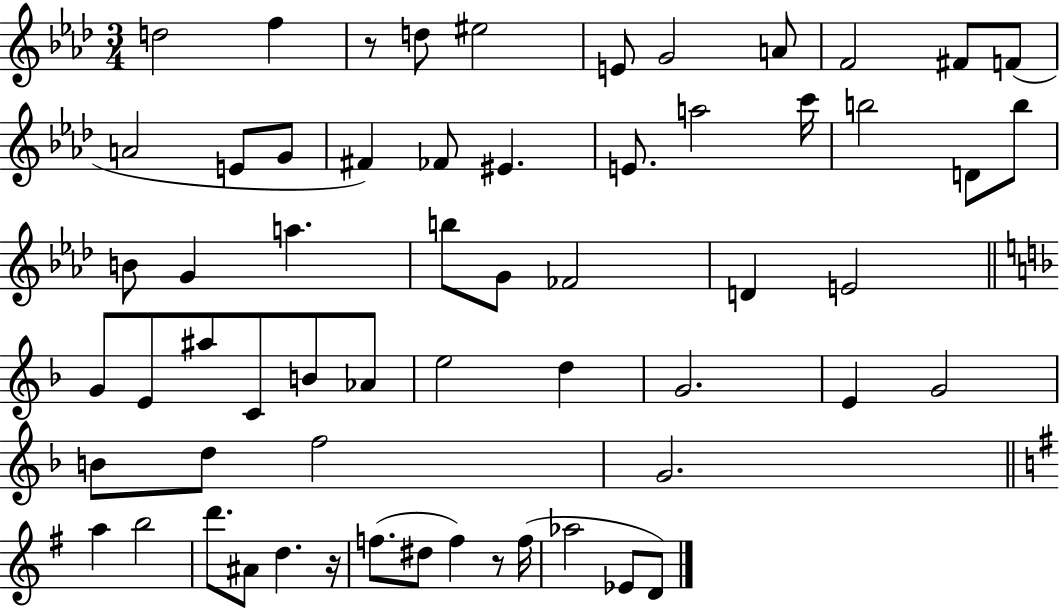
{
  \clef treble
  \numericTimeSignature
  \time 3/4
  \key aes \major
  d''2 f''4 | r8 d''8 eis''2 | e'8 g'2 a'8 | f'2 fis'8 f'8( | \break a'2 e'8 g'8 | fis'4) fes'8 eis'4. | e'8. a''2 c'''16 | b''2 d'8 b''8 | \break b'8 g'4 a''4. | b''8 g'8 fes'2 | d'4 e'2 | \bar "||" \break \key f \major g'8 e'8 ais''8 c'8 b'8 aes'8 | e''2 d''4 | g'2. | e'4 g'2 | \break b'8 d''8 f''2 | g'2. | \bar "||" \break \key e \minor a''4 b''2 | d'''8. ais'8 d''4. r16 | f''8.( dis''8 f''4) r8 f''16( | aes''2 ees'8 d'8) | \break \bar "|."
}